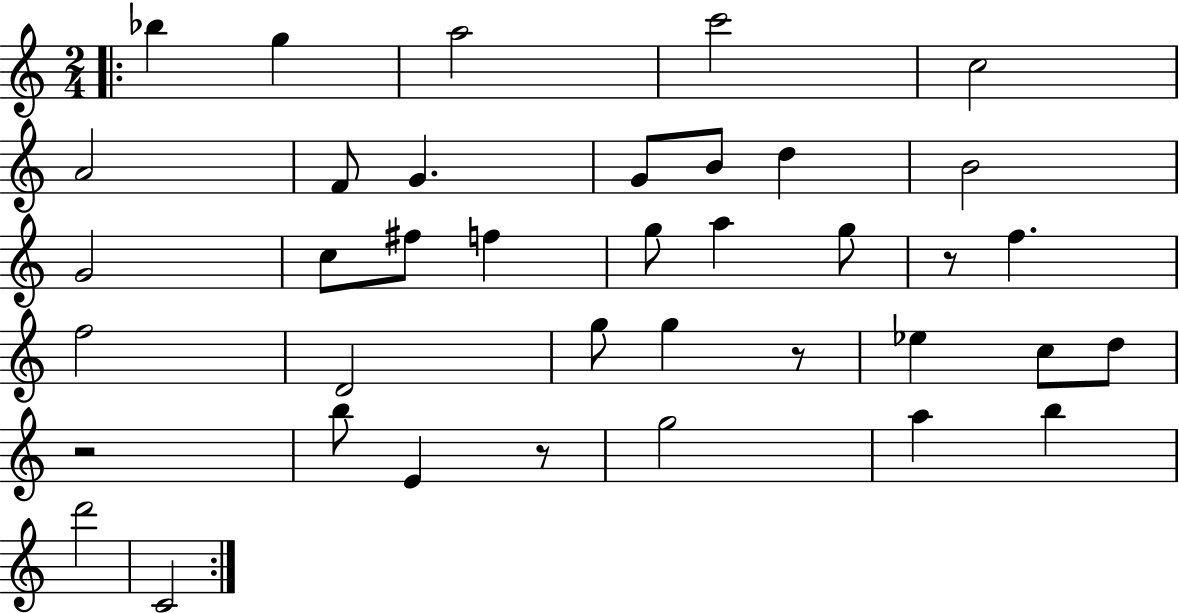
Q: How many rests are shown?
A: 4